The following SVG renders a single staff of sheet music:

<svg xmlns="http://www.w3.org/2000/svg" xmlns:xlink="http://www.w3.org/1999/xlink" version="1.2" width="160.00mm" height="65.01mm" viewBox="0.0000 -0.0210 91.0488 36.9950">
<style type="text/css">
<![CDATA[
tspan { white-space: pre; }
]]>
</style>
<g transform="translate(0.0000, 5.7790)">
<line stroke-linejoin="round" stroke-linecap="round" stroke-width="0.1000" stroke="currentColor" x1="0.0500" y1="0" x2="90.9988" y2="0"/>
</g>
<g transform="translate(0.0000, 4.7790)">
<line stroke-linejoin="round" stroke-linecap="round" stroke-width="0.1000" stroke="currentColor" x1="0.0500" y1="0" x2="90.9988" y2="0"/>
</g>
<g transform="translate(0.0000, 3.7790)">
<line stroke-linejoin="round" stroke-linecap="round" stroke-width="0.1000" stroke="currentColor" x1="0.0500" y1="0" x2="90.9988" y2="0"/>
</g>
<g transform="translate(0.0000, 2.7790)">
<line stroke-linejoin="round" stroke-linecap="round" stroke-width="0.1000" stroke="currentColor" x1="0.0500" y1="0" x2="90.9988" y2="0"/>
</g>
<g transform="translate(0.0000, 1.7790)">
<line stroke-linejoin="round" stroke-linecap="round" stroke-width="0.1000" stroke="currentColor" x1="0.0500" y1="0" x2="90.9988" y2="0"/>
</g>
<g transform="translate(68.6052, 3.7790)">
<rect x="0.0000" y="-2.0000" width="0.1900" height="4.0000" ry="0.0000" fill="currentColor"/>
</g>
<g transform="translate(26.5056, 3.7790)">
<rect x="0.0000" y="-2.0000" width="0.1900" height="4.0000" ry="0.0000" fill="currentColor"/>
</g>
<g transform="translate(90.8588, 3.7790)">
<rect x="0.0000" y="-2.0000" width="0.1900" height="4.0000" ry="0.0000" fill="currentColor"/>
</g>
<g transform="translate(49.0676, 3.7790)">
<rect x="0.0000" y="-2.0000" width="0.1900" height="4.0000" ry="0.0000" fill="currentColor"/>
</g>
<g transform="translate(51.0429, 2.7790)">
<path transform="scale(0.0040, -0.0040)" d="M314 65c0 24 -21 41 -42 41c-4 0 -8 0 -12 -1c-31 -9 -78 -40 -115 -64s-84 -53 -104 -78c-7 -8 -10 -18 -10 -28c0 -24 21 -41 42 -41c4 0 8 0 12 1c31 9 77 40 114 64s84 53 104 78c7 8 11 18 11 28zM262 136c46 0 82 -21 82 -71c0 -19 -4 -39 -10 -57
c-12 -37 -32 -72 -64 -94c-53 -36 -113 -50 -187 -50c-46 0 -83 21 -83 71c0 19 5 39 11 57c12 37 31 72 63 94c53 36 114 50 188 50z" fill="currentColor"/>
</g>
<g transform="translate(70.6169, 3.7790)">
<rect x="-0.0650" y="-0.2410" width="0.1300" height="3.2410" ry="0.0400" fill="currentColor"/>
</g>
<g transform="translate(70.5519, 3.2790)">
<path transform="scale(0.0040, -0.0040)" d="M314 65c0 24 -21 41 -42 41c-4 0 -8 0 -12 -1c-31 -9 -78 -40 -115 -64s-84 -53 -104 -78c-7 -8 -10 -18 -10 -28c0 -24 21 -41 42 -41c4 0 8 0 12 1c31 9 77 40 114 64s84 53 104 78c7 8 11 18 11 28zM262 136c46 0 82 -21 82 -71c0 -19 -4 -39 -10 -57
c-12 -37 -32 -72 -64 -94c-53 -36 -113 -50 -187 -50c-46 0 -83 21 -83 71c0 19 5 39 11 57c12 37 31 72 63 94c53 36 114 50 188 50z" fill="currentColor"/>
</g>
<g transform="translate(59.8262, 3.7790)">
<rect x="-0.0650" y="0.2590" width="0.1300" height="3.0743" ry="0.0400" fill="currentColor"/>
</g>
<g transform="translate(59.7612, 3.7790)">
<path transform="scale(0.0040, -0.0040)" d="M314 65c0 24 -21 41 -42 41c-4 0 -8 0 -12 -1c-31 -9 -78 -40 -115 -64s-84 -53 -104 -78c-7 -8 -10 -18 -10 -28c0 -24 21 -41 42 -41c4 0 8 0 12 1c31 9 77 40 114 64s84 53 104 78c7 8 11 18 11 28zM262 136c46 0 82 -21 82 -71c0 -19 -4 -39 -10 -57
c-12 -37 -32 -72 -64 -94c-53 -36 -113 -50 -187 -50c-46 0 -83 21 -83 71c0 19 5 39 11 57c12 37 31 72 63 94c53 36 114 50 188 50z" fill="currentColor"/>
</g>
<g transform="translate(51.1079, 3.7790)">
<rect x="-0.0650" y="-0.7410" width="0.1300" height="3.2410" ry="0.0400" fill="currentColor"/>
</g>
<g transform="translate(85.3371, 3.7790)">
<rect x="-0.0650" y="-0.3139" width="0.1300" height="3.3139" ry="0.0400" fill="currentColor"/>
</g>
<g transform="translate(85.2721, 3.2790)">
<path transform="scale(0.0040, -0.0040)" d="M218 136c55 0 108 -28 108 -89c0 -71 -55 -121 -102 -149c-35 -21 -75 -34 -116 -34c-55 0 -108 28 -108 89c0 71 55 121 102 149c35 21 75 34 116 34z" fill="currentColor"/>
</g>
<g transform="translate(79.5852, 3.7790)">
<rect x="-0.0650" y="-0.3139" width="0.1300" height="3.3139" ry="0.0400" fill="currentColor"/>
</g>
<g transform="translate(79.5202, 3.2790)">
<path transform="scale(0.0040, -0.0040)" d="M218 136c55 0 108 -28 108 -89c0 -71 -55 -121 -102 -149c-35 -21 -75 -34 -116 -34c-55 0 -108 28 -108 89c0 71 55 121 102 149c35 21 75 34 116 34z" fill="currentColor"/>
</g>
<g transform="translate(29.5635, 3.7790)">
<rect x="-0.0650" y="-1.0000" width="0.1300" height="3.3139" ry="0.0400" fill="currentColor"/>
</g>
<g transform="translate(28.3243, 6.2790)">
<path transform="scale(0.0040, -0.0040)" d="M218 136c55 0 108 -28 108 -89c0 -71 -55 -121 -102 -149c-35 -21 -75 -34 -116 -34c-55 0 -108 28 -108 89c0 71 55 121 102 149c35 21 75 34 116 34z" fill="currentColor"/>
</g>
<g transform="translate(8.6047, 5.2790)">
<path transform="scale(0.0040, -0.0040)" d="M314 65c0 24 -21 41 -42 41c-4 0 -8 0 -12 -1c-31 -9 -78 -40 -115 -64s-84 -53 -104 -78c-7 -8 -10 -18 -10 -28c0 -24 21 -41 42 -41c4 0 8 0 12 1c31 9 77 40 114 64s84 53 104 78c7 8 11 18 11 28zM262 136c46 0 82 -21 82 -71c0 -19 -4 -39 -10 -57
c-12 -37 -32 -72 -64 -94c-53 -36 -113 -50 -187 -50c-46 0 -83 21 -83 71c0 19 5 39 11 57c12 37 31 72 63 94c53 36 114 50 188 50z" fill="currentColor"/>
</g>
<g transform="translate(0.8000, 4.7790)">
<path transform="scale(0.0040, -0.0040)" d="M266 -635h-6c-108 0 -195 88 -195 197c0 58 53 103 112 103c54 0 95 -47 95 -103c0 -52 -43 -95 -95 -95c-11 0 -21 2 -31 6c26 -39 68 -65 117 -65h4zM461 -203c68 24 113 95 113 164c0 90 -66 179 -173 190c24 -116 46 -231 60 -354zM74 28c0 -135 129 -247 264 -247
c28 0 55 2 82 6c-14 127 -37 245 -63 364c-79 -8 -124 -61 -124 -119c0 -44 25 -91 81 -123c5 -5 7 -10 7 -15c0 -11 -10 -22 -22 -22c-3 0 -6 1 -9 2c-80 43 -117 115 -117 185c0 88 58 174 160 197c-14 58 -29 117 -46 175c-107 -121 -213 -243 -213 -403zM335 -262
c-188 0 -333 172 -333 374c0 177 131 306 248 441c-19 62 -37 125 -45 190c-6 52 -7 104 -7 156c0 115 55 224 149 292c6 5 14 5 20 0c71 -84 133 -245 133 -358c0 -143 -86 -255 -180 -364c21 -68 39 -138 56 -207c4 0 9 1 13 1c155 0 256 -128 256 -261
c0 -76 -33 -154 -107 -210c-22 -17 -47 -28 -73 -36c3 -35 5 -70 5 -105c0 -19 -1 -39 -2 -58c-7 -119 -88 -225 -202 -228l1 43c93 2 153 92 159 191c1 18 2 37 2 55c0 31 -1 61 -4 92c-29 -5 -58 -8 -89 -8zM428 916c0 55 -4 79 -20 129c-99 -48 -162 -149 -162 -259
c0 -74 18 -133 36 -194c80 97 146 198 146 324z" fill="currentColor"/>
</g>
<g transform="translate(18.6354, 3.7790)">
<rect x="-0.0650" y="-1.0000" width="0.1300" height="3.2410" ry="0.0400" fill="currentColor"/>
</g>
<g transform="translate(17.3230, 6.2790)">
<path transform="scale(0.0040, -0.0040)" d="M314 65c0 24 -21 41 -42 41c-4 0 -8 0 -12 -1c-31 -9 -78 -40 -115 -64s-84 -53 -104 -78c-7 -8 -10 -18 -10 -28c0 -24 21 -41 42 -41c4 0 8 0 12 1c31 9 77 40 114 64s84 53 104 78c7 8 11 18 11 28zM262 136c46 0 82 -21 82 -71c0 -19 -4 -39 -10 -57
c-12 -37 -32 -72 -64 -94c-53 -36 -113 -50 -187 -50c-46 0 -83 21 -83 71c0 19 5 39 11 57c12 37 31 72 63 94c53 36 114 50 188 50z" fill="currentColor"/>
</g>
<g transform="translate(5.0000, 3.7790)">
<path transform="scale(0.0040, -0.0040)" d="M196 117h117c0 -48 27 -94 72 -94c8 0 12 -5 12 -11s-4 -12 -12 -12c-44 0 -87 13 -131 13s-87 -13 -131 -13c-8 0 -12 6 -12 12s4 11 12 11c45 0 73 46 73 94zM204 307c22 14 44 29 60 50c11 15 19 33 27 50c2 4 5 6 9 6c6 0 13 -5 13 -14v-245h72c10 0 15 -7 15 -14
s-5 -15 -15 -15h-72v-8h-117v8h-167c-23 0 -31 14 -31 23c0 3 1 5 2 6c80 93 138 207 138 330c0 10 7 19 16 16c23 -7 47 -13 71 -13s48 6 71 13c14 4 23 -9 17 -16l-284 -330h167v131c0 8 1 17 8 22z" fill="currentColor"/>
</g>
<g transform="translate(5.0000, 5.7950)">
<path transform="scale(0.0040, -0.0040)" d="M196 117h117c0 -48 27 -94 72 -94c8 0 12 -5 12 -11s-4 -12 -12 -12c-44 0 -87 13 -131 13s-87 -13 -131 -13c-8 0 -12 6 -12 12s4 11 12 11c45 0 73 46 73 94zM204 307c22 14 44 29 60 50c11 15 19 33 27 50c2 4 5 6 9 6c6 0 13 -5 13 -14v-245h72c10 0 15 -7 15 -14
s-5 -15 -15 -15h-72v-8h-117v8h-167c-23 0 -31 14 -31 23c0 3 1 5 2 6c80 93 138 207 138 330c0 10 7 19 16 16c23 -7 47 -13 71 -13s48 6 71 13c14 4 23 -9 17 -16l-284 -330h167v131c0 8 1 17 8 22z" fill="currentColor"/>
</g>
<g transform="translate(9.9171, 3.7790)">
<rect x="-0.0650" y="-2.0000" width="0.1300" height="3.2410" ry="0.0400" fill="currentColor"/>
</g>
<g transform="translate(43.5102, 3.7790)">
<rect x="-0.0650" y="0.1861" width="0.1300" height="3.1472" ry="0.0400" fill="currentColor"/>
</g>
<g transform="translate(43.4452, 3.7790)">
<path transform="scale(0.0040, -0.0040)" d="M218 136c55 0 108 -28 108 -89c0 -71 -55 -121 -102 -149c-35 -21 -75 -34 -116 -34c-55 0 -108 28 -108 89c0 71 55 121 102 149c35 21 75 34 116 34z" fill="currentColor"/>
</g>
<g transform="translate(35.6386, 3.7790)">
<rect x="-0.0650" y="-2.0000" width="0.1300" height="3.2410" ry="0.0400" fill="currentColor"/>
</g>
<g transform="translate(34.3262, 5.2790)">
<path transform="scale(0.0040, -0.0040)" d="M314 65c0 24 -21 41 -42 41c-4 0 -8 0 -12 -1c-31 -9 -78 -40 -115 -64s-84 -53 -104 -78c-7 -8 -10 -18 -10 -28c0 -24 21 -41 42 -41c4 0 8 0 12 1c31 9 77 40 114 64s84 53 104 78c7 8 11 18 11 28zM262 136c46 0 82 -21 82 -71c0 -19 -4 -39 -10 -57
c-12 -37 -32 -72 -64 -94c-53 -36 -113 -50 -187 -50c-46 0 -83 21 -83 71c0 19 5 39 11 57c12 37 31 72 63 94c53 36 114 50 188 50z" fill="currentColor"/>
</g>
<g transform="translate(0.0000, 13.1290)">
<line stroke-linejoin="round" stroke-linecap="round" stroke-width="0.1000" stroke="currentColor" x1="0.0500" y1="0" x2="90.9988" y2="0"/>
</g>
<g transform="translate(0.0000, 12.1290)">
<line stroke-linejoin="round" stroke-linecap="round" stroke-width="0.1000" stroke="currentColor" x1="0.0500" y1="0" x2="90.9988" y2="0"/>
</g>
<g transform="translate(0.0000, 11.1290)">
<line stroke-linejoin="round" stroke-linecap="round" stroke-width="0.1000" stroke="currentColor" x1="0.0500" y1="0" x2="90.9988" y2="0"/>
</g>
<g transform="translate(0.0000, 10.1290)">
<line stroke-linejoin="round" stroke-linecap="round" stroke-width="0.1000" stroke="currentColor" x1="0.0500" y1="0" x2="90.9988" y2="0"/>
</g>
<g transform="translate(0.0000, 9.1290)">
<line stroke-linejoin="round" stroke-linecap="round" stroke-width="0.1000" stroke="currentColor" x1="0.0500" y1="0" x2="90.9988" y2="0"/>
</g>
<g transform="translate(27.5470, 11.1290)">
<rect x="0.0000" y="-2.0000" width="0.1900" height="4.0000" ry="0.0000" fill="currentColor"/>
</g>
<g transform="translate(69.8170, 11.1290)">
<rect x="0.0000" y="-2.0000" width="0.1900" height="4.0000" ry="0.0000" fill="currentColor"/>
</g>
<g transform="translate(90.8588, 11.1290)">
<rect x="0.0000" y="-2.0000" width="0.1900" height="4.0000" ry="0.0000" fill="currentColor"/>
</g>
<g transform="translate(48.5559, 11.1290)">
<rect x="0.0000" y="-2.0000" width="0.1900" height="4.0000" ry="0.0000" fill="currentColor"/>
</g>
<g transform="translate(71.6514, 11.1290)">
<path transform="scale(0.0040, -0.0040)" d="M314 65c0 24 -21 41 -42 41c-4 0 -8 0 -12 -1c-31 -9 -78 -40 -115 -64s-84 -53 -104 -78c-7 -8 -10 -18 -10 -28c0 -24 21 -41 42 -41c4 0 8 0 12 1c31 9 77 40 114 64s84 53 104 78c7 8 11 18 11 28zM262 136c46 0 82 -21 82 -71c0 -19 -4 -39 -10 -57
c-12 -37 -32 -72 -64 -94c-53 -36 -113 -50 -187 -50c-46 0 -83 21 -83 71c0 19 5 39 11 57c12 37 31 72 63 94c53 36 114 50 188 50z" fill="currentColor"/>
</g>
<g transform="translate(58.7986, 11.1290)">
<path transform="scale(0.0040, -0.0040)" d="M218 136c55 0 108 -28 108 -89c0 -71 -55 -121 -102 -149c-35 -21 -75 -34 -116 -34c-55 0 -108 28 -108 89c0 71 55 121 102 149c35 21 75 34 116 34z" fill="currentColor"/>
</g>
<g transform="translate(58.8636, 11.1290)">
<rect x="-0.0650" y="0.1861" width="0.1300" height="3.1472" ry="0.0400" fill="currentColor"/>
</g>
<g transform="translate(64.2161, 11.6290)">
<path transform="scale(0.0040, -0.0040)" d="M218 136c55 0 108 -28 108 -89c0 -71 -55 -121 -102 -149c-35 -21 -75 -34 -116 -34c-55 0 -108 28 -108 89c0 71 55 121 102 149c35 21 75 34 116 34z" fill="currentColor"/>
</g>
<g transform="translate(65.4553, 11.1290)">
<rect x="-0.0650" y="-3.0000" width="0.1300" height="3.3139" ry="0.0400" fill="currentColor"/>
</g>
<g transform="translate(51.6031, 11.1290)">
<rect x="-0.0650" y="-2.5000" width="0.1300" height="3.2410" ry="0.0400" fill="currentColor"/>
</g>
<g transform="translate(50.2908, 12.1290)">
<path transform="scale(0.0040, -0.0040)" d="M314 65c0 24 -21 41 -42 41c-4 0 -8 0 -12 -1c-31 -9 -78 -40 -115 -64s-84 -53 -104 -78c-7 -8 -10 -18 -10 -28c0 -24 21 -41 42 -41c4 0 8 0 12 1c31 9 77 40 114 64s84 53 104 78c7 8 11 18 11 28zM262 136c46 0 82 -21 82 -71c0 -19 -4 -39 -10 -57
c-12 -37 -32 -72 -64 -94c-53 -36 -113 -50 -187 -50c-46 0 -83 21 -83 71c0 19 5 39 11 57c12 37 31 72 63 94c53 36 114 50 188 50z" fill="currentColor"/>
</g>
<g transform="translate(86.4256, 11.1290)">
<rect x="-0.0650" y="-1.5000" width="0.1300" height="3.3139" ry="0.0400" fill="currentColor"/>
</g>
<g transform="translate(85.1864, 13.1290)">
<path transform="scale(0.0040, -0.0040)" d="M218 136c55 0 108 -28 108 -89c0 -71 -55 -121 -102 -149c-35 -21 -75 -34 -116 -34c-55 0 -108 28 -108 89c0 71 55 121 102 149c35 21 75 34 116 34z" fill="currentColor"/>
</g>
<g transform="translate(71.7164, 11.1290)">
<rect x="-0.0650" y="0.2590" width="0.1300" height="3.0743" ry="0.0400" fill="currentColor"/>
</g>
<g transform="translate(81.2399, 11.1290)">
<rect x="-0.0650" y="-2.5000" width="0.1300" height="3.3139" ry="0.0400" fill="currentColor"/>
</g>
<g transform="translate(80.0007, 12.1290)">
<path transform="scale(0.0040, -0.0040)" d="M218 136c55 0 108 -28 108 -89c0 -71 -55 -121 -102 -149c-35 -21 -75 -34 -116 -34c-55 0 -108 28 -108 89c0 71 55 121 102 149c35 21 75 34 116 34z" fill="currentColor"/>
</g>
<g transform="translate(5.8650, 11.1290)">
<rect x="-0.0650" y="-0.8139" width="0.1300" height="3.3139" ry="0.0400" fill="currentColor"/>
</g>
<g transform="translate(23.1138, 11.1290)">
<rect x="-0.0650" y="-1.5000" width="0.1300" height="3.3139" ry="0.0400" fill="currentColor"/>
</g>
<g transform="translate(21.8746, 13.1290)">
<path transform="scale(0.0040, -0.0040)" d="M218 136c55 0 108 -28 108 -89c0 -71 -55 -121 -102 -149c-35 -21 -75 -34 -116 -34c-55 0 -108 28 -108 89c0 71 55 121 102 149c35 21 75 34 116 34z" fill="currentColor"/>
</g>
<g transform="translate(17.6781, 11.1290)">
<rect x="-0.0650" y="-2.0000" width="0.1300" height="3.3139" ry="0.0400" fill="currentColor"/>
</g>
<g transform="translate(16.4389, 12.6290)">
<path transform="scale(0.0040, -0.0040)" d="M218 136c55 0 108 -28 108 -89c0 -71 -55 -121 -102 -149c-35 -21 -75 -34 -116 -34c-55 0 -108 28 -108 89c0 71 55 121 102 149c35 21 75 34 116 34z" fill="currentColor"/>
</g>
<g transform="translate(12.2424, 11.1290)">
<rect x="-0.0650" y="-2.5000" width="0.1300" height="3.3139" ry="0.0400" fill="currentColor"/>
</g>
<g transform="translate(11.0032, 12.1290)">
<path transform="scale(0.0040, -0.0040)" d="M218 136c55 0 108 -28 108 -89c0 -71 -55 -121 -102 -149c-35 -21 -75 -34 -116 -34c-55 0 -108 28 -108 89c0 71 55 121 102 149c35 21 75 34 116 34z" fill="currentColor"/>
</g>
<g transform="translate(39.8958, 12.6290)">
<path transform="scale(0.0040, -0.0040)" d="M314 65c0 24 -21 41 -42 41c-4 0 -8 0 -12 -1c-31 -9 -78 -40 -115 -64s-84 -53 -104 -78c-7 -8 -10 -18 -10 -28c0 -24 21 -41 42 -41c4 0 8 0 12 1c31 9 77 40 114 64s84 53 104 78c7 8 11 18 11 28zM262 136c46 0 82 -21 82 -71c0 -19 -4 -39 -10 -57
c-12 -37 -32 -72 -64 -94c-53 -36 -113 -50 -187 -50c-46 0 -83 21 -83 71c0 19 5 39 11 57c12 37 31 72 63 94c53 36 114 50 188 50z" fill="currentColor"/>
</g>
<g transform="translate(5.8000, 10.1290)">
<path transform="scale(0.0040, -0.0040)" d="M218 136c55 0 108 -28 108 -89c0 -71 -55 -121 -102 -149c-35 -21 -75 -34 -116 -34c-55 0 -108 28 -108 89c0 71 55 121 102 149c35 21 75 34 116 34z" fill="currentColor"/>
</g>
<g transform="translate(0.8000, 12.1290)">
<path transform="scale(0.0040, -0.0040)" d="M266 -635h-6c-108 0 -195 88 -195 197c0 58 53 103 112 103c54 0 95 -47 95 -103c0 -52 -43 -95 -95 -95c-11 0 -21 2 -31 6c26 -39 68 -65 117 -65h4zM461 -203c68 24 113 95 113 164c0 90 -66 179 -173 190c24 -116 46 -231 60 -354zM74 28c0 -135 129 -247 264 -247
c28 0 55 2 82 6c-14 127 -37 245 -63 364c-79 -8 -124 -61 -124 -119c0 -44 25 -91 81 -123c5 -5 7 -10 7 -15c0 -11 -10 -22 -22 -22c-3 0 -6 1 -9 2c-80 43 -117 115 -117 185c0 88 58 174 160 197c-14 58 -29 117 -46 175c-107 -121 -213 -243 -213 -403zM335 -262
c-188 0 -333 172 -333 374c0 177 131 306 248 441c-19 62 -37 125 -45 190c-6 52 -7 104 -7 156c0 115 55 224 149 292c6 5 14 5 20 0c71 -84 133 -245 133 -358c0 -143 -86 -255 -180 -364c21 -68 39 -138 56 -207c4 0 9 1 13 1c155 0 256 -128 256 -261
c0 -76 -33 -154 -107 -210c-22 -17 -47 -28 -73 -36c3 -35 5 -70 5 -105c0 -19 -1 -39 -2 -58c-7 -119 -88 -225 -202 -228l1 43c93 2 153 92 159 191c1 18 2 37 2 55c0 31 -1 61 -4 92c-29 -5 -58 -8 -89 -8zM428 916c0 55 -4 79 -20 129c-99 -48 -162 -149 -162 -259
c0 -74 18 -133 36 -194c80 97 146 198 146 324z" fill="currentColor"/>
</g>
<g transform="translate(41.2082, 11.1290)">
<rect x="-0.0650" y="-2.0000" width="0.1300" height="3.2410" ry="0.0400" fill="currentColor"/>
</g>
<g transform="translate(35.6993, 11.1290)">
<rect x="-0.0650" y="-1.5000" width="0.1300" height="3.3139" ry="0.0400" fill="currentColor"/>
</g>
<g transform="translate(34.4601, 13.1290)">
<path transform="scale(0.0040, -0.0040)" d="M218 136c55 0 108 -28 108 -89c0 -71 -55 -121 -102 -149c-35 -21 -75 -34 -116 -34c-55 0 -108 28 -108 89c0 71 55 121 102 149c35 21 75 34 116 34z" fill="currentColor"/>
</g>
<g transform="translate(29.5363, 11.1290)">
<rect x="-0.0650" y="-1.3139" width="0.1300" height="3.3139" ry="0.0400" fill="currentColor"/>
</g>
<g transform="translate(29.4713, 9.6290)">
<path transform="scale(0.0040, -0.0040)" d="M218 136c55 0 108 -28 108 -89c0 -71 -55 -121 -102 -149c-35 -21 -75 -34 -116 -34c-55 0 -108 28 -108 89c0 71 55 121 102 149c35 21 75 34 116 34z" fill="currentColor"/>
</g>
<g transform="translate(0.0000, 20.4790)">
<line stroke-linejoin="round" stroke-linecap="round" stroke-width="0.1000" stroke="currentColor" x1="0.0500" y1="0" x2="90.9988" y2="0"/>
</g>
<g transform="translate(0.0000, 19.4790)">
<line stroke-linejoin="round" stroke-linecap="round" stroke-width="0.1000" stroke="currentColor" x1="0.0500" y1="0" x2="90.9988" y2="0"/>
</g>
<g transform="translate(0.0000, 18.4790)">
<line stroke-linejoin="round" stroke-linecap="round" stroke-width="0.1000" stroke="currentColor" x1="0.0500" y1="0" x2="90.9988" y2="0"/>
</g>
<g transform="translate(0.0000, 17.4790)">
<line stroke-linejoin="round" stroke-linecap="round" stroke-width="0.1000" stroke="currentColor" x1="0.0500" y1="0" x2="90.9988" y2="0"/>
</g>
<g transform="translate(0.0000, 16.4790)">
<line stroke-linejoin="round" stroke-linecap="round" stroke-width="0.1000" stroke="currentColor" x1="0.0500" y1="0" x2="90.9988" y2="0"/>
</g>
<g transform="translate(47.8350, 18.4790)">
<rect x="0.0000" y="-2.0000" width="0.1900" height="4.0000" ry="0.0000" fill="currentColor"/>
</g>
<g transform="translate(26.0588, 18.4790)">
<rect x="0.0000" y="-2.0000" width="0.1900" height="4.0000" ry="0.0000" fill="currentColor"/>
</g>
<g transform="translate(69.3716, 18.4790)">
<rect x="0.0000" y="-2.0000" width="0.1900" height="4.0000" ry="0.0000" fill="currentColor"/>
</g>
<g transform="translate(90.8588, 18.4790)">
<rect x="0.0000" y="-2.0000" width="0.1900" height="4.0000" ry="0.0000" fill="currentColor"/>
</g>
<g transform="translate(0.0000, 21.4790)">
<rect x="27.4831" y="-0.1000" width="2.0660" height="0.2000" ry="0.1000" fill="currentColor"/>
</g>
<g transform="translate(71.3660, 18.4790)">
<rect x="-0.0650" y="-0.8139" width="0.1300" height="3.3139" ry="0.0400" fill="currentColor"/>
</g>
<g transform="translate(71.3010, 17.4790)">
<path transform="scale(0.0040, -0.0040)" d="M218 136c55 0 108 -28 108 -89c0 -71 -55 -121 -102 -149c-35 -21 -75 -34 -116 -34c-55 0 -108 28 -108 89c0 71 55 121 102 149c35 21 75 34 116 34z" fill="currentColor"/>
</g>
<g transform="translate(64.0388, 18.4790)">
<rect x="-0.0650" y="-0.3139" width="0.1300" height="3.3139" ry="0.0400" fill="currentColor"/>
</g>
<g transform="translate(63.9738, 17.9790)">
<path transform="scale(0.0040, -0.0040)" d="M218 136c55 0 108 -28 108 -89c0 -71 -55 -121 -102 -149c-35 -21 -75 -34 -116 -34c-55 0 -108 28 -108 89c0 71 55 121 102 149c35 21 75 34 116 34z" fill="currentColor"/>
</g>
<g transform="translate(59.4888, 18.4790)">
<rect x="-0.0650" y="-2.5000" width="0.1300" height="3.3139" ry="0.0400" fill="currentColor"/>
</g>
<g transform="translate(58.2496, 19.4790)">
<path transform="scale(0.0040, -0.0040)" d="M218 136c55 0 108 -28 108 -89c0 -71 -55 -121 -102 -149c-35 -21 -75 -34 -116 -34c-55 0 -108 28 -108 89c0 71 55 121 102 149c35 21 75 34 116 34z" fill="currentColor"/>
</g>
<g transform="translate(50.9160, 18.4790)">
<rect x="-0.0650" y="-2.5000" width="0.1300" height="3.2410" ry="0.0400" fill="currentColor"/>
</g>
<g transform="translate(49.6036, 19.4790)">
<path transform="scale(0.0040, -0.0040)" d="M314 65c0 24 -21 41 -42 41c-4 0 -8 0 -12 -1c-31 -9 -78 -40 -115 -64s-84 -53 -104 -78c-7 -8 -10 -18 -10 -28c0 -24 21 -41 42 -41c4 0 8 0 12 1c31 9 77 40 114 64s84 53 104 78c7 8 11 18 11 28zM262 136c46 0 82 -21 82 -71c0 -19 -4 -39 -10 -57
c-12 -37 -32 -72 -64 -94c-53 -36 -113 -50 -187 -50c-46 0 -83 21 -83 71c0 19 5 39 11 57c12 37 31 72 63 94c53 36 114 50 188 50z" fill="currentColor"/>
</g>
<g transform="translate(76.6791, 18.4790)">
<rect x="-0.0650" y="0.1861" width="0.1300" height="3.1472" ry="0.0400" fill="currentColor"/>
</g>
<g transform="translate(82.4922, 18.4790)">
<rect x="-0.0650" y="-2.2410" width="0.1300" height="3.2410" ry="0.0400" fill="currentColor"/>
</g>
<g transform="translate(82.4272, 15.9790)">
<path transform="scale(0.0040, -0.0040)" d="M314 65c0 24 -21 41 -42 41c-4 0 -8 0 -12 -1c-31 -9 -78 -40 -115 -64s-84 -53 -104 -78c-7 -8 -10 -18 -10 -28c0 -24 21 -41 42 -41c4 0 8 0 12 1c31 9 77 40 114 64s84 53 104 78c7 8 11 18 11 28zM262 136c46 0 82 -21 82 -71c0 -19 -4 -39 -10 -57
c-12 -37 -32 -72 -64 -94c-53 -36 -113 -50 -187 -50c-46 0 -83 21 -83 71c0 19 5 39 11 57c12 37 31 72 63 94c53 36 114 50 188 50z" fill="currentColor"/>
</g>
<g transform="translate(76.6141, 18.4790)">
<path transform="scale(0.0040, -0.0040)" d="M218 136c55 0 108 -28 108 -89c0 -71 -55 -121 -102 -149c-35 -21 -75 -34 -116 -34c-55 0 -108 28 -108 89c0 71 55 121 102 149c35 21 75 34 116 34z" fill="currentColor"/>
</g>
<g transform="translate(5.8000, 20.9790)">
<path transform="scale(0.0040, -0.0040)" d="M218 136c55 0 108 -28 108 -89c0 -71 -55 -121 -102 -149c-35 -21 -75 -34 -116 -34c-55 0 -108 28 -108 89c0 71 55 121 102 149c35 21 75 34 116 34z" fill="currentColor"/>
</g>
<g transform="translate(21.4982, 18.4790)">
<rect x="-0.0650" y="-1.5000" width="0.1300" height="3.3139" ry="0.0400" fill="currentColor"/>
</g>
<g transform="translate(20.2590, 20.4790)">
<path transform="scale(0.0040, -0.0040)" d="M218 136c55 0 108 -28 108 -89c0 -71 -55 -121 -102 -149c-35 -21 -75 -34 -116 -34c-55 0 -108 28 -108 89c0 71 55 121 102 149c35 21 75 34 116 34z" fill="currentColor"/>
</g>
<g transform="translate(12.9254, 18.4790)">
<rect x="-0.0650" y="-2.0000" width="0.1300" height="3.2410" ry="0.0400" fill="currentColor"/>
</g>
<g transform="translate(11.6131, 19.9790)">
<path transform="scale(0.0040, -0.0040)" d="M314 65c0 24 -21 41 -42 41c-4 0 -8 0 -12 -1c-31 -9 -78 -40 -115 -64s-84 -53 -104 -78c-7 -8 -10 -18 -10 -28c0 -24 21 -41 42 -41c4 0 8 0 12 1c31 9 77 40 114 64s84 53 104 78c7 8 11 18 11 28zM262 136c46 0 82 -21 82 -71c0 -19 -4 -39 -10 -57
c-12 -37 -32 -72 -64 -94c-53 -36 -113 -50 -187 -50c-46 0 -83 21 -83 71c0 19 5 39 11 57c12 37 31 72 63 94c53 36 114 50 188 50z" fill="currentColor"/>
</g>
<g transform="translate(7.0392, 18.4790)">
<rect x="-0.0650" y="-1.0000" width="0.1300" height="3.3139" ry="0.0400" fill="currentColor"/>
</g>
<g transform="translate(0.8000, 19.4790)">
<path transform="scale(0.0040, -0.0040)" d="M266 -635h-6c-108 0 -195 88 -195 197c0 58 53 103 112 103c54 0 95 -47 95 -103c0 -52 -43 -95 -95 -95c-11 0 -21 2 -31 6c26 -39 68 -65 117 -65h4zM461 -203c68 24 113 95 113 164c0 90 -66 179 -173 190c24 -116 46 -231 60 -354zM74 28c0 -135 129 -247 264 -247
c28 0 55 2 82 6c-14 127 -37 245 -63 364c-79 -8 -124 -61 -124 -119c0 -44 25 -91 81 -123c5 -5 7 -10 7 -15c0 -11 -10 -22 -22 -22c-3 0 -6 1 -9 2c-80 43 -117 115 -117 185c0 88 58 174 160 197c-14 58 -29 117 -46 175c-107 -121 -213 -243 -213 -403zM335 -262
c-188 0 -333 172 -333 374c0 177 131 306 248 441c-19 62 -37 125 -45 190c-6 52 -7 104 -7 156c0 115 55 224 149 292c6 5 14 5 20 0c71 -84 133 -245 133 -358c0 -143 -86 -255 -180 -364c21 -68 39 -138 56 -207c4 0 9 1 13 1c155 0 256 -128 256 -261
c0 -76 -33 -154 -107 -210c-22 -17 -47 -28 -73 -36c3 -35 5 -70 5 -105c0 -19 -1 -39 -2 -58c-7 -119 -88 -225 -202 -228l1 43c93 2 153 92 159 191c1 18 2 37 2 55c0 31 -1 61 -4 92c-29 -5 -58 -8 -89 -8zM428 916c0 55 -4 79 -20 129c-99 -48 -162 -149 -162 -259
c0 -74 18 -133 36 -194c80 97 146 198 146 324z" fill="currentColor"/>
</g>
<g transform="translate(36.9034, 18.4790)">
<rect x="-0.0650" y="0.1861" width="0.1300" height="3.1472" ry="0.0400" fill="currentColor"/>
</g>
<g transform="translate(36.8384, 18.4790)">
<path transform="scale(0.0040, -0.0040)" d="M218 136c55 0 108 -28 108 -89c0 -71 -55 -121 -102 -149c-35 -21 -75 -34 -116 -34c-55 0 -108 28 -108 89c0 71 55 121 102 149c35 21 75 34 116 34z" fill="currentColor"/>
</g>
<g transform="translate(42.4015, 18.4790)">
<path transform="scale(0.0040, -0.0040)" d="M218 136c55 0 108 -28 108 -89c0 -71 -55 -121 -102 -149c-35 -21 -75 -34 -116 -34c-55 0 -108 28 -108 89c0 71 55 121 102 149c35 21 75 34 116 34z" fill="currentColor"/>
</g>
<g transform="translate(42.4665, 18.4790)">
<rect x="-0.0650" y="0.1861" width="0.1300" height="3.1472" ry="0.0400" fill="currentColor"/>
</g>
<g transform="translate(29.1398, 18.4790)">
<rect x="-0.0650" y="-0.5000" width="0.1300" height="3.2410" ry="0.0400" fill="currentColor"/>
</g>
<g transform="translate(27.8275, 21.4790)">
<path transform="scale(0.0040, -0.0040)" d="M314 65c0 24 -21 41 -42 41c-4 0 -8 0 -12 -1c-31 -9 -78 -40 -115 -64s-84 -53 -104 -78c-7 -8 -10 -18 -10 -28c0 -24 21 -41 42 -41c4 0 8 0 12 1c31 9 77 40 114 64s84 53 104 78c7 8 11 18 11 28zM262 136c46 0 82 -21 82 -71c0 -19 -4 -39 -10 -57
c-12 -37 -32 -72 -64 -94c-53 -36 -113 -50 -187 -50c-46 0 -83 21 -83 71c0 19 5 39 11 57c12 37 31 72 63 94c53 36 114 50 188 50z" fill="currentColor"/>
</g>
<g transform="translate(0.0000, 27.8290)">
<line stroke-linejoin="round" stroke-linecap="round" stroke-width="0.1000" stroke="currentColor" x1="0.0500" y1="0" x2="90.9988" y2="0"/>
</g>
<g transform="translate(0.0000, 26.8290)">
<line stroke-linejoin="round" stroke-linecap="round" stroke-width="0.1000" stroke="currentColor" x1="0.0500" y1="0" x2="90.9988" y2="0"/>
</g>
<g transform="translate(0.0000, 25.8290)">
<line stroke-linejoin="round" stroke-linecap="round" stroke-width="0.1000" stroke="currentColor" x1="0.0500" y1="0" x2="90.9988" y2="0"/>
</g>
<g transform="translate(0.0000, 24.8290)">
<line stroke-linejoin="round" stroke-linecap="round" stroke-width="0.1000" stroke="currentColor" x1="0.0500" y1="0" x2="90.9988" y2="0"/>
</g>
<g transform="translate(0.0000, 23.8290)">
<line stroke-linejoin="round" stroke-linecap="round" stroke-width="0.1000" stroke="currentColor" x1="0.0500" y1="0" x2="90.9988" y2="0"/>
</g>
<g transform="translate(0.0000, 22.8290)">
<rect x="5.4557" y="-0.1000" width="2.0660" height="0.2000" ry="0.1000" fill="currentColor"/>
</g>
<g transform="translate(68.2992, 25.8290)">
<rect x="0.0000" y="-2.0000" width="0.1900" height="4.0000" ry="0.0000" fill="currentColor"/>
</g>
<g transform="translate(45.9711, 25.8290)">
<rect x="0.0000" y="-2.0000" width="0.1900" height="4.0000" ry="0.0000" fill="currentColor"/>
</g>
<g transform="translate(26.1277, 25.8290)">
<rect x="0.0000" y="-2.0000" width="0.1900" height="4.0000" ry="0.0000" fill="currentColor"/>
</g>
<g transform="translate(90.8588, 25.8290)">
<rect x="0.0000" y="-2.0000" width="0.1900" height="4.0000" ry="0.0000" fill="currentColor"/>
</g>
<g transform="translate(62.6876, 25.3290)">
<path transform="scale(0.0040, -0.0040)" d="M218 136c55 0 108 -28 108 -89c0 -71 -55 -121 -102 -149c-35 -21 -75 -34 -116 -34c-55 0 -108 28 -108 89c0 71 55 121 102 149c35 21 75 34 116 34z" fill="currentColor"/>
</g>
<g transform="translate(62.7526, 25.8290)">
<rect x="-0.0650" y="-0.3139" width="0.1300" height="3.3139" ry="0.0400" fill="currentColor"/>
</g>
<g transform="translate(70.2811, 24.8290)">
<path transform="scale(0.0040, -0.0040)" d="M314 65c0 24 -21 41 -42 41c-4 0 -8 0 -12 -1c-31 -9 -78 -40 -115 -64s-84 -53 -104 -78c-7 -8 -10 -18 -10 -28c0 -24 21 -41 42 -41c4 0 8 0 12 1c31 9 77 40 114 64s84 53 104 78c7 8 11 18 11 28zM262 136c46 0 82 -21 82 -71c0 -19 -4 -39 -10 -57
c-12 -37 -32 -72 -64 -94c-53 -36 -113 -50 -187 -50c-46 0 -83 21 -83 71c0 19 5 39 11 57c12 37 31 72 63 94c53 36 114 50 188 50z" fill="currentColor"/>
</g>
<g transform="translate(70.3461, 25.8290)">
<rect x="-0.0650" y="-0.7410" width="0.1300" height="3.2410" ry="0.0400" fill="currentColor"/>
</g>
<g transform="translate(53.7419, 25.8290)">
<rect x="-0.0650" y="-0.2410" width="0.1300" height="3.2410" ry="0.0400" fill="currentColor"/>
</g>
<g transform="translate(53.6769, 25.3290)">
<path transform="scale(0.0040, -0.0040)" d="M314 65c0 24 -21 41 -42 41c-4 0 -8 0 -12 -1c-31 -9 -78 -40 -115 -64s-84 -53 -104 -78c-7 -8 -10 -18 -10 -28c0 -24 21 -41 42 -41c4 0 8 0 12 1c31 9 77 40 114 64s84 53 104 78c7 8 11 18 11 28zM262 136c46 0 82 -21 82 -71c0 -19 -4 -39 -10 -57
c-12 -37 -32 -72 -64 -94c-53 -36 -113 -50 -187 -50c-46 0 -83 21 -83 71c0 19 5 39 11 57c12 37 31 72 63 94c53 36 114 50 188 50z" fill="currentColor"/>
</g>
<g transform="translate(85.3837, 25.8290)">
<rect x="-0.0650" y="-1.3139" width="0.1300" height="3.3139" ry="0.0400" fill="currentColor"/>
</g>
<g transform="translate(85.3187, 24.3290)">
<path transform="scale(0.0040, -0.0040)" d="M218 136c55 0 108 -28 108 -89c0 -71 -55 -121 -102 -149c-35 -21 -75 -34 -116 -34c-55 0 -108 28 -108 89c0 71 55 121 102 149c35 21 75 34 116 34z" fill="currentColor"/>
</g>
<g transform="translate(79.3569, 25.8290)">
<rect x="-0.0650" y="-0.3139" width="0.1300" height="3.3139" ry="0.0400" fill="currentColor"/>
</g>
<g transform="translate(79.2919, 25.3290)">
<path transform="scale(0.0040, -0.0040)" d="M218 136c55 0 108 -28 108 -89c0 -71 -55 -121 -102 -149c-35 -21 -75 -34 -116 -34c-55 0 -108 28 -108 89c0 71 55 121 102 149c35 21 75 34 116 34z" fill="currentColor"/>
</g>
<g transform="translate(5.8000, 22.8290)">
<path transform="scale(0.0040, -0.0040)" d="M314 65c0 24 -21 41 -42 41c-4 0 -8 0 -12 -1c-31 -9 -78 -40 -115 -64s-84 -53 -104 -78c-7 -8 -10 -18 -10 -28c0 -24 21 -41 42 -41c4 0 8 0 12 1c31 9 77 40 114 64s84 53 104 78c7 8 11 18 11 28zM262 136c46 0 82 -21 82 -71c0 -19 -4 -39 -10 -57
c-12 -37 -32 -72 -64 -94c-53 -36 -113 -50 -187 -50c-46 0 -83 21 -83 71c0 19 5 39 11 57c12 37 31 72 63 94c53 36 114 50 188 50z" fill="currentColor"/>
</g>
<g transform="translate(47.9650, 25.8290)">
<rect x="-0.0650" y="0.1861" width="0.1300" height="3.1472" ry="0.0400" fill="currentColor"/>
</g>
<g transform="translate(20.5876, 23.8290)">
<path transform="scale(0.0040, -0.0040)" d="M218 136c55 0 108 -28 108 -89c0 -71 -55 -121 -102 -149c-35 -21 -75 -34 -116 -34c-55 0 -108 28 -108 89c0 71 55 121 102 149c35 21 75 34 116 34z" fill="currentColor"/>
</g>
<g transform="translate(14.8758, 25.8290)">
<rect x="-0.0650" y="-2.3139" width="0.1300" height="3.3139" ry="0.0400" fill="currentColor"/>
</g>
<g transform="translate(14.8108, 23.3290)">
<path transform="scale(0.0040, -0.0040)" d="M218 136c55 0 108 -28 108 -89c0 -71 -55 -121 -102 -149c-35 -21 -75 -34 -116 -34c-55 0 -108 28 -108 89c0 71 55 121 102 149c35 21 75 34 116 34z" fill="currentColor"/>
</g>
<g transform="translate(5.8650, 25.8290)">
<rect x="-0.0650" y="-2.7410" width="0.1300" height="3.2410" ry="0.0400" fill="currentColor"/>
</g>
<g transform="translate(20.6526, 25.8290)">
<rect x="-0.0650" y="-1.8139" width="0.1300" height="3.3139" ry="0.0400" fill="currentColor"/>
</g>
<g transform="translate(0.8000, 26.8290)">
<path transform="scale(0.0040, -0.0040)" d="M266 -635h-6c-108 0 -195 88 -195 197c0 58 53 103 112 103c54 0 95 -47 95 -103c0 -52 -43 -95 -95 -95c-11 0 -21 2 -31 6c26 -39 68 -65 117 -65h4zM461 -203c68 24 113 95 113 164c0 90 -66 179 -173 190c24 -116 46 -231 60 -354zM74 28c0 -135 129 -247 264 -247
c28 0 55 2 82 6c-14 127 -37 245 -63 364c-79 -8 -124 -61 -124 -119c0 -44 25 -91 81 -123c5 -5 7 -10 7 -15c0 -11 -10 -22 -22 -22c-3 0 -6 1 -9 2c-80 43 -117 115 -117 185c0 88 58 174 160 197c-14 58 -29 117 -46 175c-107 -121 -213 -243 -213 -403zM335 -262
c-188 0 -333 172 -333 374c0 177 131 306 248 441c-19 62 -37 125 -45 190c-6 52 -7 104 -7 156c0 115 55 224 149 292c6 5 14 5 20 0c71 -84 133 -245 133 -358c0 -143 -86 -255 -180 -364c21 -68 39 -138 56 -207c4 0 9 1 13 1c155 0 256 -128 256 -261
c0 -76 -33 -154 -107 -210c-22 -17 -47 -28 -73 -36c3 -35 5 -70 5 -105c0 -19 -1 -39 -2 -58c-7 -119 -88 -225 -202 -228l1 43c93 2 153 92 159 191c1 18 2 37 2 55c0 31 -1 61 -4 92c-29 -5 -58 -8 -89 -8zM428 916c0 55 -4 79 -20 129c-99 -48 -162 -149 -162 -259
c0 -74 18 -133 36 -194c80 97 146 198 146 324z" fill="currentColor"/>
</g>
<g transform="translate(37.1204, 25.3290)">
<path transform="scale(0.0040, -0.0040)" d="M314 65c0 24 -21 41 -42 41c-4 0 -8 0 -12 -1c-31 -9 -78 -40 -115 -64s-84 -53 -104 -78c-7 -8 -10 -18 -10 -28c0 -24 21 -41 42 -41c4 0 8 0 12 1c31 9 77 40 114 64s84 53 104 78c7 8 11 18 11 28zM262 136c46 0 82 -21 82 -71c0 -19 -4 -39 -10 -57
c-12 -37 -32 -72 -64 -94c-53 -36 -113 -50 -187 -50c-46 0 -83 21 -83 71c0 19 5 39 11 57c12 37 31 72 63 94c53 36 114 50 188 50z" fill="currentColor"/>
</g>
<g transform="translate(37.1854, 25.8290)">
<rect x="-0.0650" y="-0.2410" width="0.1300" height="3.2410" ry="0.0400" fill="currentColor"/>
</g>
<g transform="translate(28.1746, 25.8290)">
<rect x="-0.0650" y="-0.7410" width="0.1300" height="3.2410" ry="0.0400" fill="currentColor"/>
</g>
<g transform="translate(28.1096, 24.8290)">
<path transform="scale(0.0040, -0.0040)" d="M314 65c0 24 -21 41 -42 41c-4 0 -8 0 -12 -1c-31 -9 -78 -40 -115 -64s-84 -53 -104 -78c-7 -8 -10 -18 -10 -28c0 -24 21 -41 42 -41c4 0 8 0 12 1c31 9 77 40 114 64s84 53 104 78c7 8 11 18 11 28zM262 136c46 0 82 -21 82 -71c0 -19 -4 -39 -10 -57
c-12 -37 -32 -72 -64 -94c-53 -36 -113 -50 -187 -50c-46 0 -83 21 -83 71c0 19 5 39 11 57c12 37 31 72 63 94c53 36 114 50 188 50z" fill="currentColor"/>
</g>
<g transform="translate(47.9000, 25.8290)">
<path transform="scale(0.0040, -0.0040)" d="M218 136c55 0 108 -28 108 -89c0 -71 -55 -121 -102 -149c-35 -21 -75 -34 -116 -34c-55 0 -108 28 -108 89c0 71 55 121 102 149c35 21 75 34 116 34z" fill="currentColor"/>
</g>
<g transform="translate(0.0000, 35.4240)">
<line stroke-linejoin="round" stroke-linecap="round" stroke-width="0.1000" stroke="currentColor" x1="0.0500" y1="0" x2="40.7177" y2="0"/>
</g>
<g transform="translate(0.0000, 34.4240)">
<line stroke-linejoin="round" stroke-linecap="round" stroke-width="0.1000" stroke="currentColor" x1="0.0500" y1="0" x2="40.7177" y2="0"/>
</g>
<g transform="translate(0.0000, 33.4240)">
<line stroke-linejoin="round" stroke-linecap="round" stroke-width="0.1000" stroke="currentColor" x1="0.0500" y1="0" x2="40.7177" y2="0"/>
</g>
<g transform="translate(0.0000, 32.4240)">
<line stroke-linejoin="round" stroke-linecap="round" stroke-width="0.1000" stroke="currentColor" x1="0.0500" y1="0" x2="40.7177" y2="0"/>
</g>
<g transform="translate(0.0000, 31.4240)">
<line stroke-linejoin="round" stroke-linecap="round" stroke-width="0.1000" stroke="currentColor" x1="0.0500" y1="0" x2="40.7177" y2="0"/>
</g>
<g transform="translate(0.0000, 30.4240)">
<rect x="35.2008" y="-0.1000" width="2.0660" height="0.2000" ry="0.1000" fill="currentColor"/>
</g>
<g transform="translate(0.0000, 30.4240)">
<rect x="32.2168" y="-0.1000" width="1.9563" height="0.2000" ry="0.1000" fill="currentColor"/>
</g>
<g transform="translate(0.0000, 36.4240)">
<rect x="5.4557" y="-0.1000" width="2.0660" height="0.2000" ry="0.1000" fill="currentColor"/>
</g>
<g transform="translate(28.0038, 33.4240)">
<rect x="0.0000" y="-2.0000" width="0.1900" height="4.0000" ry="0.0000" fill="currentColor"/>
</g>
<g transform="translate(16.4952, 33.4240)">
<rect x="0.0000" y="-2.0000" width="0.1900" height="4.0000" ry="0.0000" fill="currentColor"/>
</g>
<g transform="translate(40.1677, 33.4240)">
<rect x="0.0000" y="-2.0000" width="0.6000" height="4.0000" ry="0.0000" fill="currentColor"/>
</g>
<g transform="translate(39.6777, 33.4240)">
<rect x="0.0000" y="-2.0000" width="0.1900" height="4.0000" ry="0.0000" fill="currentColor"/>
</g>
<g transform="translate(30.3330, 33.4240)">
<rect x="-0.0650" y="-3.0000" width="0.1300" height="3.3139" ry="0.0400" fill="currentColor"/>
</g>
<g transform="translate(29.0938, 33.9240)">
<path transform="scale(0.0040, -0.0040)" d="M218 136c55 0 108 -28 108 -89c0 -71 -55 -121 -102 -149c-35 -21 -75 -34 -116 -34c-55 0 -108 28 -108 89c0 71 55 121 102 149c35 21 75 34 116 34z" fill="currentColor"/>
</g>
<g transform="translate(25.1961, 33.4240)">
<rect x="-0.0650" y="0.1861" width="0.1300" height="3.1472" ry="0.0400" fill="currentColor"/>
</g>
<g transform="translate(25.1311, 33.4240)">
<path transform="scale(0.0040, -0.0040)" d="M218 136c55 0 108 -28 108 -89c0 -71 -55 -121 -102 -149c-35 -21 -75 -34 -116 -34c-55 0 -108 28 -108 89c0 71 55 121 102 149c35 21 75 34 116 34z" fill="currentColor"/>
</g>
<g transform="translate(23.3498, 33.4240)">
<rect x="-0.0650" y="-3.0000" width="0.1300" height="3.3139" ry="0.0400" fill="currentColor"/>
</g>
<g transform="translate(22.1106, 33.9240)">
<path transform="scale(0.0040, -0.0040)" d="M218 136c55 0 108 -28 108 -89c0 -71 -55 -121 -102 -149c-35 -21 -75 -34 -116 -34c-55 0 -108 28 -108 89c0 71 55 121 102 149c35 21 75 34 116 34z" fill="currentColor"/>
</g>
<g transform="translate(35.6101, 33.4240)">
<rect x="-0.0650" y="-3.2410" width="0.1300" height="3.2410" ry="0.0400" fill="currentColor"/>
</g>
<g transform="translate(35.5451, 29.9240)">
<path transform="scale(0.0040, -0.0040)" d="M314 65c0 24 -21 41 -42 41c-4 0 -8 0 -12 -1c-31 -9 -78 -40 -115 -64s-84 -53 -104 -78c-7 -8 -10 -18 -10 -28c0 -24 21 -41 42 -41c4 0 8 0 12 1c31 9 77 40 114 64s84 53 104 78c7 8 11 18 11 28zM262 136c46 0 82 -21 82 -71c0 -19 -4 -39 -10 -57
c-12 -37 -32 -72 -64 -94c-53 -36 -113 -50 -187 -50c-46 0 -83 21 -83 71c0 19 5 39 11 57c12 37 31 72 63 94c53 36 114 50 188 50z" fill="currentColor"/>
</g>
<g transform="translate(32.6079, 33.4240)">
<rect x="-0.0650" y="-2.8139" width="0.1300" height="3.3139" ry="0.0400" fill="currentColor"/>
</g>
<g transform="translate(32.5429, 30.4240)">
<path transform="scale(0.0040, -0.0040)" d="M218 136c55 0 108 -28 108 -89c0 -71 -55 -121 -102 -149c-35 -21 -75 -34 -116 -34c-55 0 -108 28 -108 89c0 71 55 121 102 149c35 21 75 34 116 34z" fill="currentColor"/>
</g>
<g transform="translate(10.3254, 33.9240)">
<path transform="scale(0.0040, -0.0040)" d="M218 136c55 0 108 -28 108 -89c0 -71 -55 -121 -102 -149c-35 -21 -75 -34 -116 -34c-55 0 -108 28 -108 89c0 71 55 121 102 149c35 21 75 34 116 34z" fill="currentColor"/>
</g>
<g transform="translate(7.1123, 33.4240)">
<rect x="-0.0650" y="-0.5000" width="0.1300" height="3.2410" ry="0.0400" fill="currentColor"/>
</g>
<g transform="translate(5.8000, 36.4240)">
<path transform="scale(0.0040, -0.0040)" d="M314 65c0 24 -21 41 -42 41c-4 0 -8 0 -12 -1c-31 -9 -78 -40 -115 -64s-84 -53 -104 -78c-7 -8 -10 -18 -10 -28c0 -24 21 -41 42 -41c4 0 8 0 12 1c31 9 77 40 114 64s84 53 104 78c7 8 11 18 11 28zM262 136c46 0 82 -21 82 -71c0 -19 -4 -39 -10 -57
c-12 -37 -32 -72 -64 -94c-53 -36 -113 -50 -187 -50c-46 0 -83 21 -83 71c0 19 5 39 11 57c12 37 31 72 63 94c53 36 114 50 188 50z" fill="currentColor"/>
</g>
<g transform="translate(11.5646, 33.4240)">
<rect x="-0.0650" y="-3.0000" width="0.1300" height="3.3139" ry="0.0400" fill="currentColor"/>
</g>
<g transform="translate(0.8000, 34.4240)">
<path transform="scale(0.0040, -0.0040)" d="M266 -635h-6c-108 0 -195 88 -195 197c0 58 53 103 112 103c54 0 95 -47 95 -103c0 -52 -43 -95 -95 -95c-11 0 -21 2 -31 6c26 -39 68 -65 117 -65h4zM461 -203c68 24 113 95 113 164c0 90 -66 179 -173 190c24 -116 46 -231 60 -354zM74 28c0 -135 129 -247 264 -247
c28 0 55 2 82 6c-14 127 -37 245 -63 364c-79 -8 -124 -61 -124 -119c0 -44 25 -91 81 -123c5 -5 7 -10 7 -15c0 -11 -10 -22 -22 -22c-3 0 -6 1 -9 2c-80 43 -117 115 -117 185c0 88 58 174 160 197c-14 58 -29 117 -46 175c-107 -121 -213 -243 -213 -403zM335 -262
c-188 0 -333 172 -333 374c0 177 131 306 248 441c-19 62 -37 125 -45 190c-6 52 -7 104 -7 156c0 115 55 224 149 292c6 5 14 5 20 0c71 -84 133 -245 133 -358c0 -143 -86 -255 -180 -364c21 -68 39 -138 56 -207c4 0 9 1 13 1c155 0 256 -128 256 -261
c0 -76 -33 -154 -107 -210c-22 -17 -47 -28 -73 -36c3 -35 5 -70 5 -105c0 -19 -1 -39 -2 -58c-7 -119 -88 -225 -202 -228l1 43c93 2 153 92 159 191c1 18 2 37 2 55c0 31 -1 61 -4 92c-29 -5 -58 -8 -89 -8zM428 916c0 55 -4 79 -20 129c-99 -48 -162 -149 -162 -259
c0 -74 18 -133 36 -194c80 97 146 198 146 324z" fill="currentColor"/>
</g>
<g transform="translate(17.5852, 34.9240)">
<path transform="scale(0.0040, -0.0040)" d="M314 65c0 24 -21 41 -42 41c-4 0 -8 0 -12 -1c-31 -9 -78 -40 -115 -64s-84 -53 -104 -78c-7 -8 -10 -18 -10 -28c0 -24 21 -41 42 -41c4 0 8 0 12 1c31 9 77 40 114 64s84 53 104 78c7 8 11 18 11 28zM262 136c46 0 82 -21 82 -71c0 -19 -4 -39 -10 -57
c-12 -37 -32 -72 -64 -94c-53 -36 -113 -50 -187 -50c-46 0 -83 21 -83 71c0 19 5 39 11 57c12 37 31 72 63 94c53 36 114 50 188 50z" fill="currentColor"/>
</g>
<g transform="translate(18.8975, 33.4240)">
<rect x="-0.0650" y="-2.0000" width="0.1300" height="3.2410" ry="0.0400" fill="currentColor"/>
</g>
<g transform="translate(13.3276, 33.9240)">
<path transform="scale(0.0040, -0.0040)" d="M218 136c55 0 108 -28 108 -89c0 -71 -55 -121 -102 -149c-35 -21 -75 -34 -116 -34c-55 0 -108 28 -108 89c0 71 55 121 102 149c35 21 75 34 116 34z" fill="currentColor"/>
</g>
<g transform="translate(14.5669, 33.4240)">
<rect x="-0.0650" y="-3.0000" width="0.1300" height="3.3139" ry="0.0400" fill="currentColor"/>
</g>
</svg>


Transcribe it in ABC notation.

X:1
T:
M:4/4
L:1/8
K:C
F4 D4 | D2 F4 B2 | d4 B4 | c4 c2 c2 |
d2 G2 F2 E2 | e2 E2 F4 | G4 B2 A2 | B4 G2 E2 |
D2 F4 E2 | C4 B2 B2 | G4 G2 c2 | d2 B2 g4 |
a4 g2 f2 | d4 c4 | B2 c4 c2 | d4 c2 e2 |
C4 A2 A2 | F4 A2 B2 | A2 a2 b4 |]